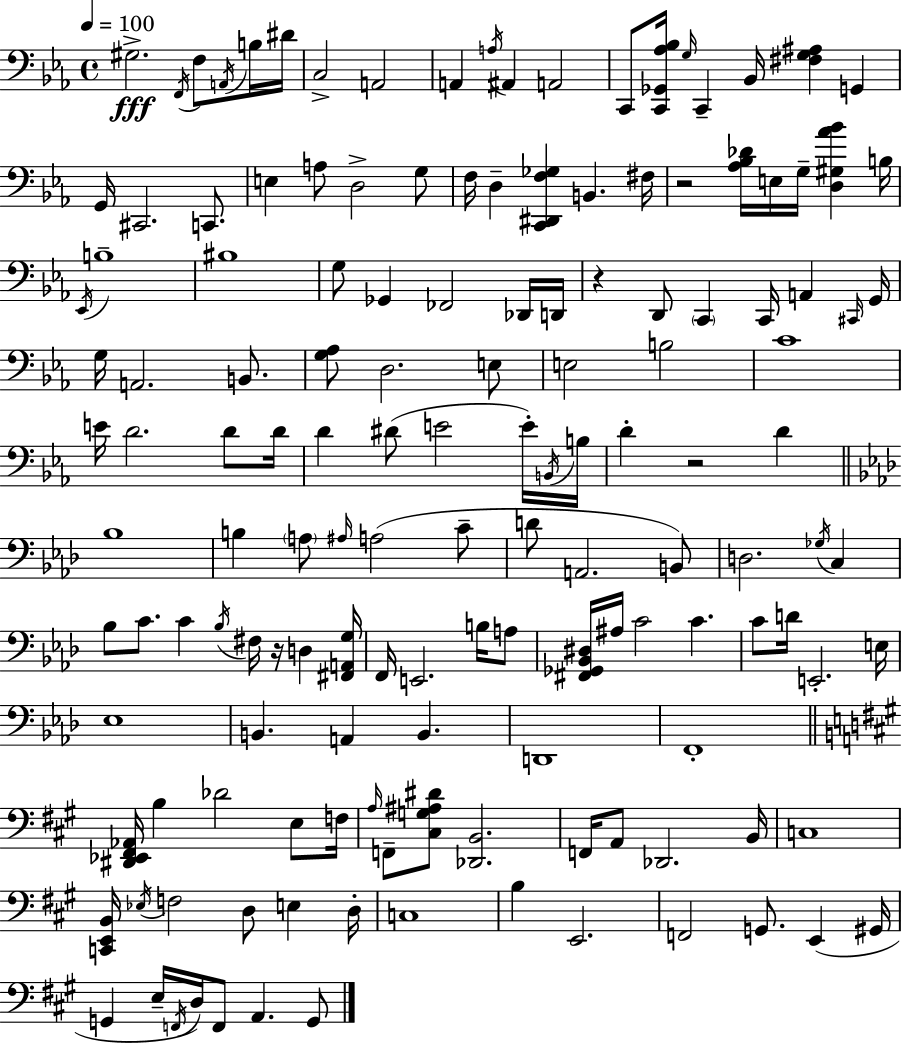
{
  \clef bass
  \time 4/4
  \defaultTimeSignature
  \key ees \major
  \tempo 4 = 100
  gis2.->\fff \acciaccatura { f,16 } f8 \acciaccatura { a,16 } b16 dis'16 | c2-> a,2 | a,4 \acciaccatura { a16 } ais,4 a,2 | c,8 <c, ges, aes bes>16 \grace { g16 } c,4-- bes,16 <fis g ais>4 g,4 | \break g,16 cis,2. c,8. | e4 a8 d2-> g8 | f16 d4-- <c, dis, f ges>4 b,4. fis16 | r2 <aes bes des'>16 e16 g16-- <d gis aes' bes'>4 b16 | \break \acciaccatura { ees,16 } b1-- | bis1 | g8 ges,4 fes,2 des,16 d,16 | r4 d,8 \parenthesize c,4 c,16 a,4 \grace { cis,16 } g,16 | \break g16 a,2. b,8. | <g aes>8 d2. e8 | e2 b2 | c'1 | \break e'16 d'2. d'8 d'16 | d'4 dis'8( e'2 e'16-.) \acciaccatura { b,16 } b16 | d'4-. r2 d'4 | \bar "||" \break \key f \minor bes1 | b4 \parenthesize a8 \grace { ais16 }( a2 c'8-- | d'8 a,2. b,8) | d2. \acciaccatura { ges16 } c4 | \break bes8 c'8. c'4 \acciaccatura { bes16 } fis16 r16 d4 <fis, a, g>16 | f,16 e,2. b16 a8 | <fis, ges, bes, dis>16 ais16 c'2 c'4. | c'8 d'16 e,2.-. e16 | \break ees1 | b,4. a,4 b,4. | d,1 | f,1-. | \break \bar "||" \break \key a \major <dis, ees, fis, aes,>16 b4 des'2 e8 f16 | \grace { a16 } f,8-- <cis g ais dis'>8 <des, b,>2. | f,16 a,8 des,2. b,16 | c1 | \break <c, e, b,>16 \acciaccatura { ees16 } f2 d8 e4 d16-. | c1 | b4 e,2. | f,2 g,8. e,4( gis,16 | \break g,4 e16-- \acciaccatura { f,16 }) d16 f,8 a,4. g,8 | \bar "|."
}